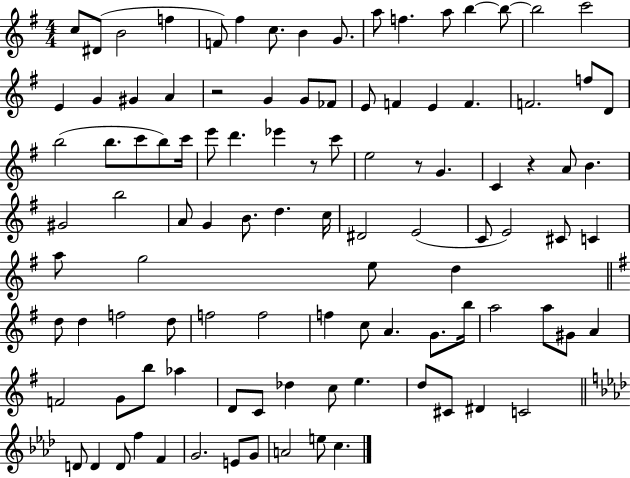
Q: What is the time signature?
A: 4/4